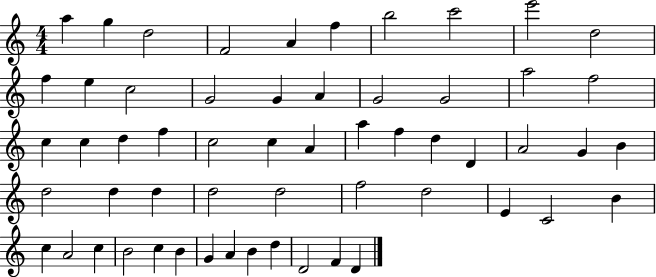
{
  \clef treble
  \numericTimeSignature
  \time 4/4
  \key c \major
  a''4 g''4 d''2 | f'2 a'4 f''4 | b''2 c'''2 | e'''2 d''2 | \break f''4 e''4 c''2 | g'2 g'4 a'4 | g'2 g'2 | a''2 f''2 | \break c''4 c''4 d''4 f''4 | c''2 c''4 a'4 | a''4 f''4 d''4 d'4 | a'2 g'4 b'4 | \break d''2 d''4 d''4 | d''2 d''2 | f''2 d''2 | e'4 c'2 b'4 | \break c''4 a'2 c''4 | b'2 c''4 b'4 | g'4 a'4 b'4 d''4 | d'2 f'4 d'4 | \break \bar "|."
}